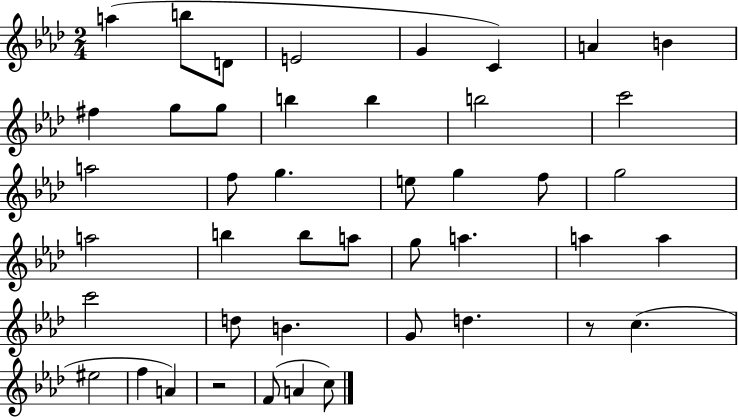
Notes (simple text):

A5/q B5/e D4/e E4/h G4/q C4/q A4/q B4/q F#5/q G5/e G5/e B5/q B5/q B5/h C6/h A5/h F5/e G5/q. E5/e G5/q F5/e G5/h A5/h B5/q B5/e A5/e G5/e A5/q. A5/q A5/q C6/h D5/e B4/q. G4/e D5/q. R/e C5/q. E#5/h F5/q A4/q R/h F4/e A4/q C5/e